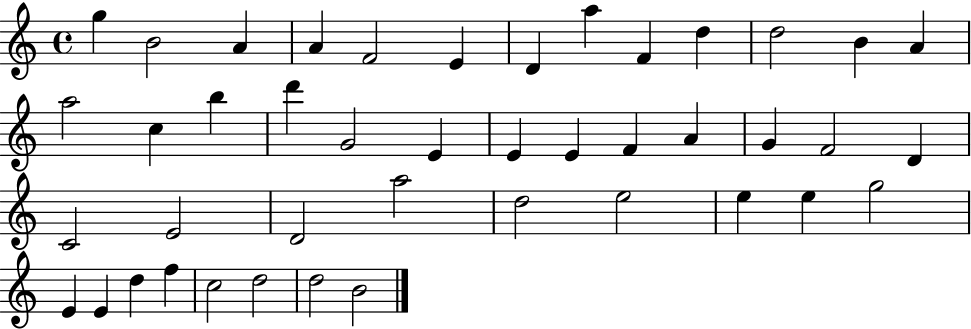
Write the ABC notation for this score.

X:1
T:
M:C
L:1/8
K:C
g2 B4 A2 | A2 F4 E2 | D2 a2 F2 d2 | d4 B2 A2 |
a4 c2 b2 | d'2 G4 E2 | E2 E2 F2 A2 | G2 F4 D2 |
C4 E4 | D4 a4 | d4 e4 | e2 e2 g4 |
E2 E2 d2 f2 | c4 d4 | d4 B4 |]